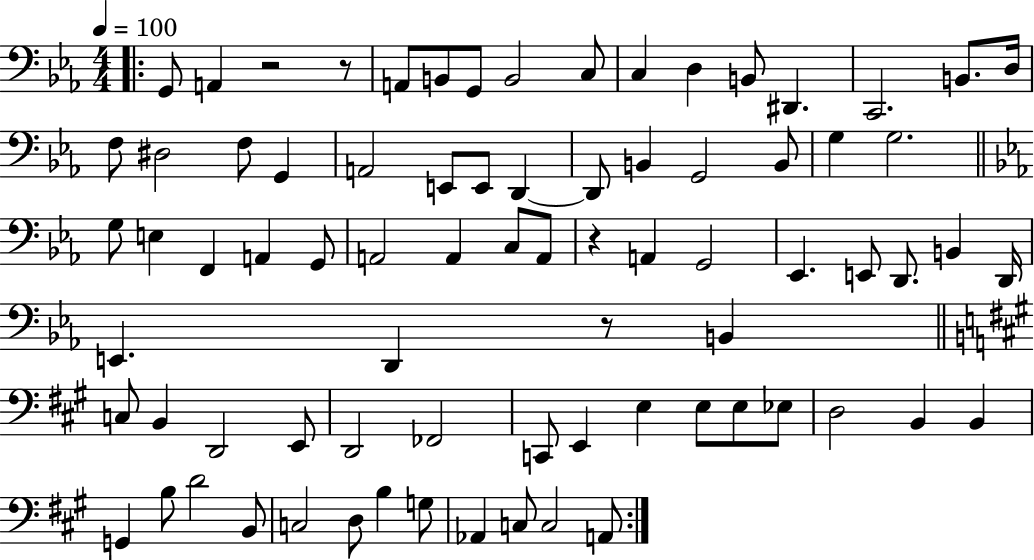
{
  \clef bass
  \numericTimeSignature
  \time 4/4
  \key ees \major
  \tempo 4 = 100
  \repeat volta 2 { \bar ".|:" g,8 a,4 r2 r8 | a,8 b,8 g,8 b,2 c8 | c4 d4 b,8 dis,4. | c,2. b,8. d16 | \break f8 dis2 f8 g,4 | a,2 e,8 e,8 d,4~ | d,8 b,4 g,2 b,8 | g4 g2. | \break \bar "||" \break \key ees \major g8 e4 f,4 a,4 g,8 | a,2 a,4 c8 a,8 | r4 a,4 g,2 | ees,4. e,8 d,8. b,4 d,16 | \break e,4. d,4 r8 b,4 | \bar "||" \break \key a \major c8 b,4 d,2 e,8 | d,2 fes,2 | c,8 e,4 e4 e8 e8 ees8 | d2 b,4 b,4 | \break g,4 b8 d'2 b,8 | c2 d8 b4 g8 | aes,4 c8 c2 a,8 | }
}